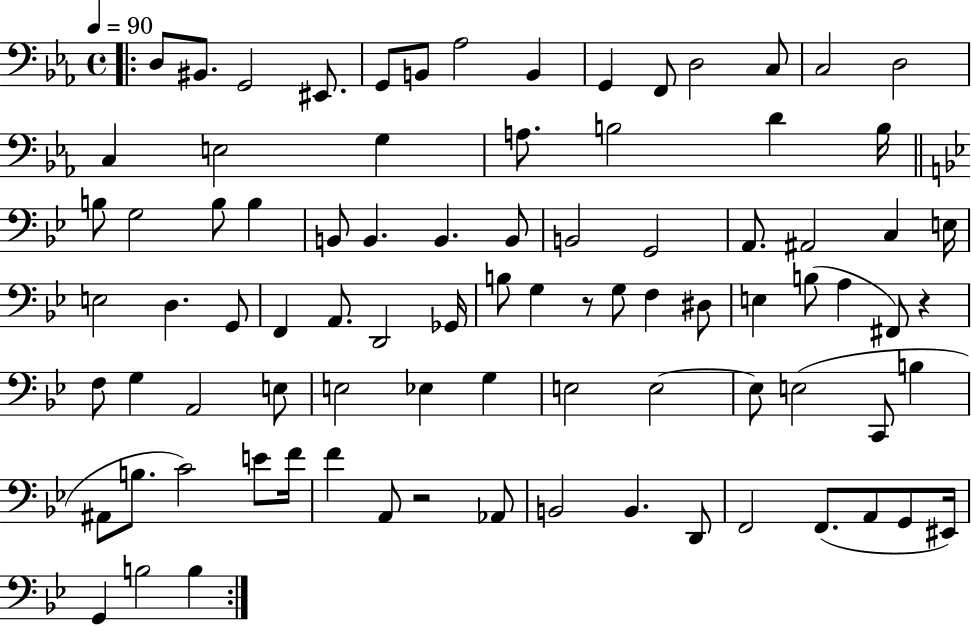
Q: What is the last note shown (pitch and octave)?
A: B3